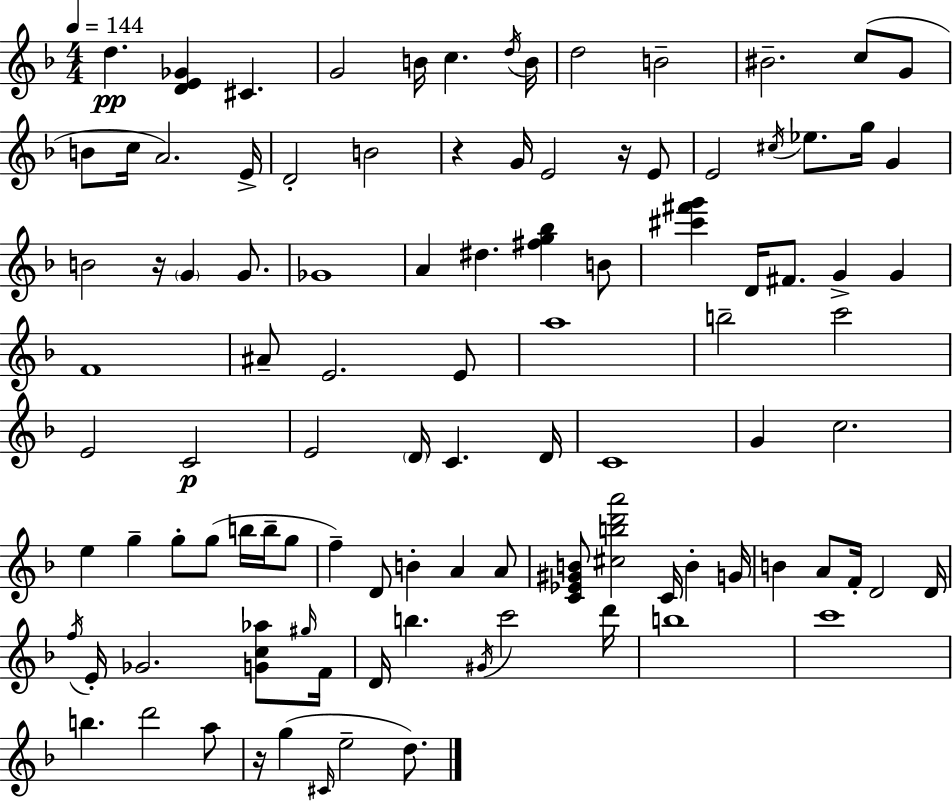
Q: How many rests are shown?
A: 4